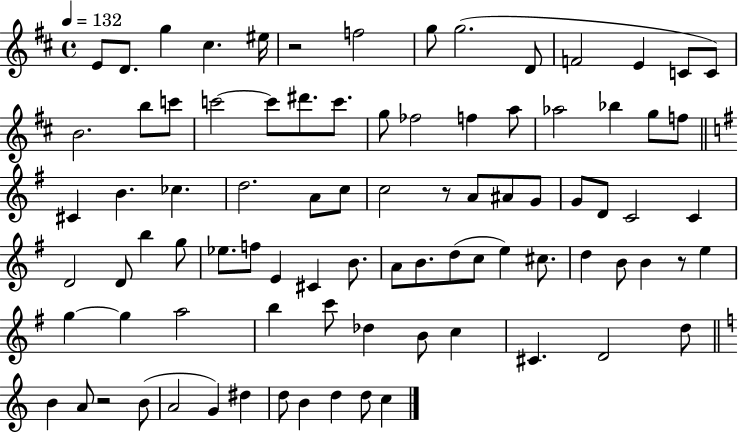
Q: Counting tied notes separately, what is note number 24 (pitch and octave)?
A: A5